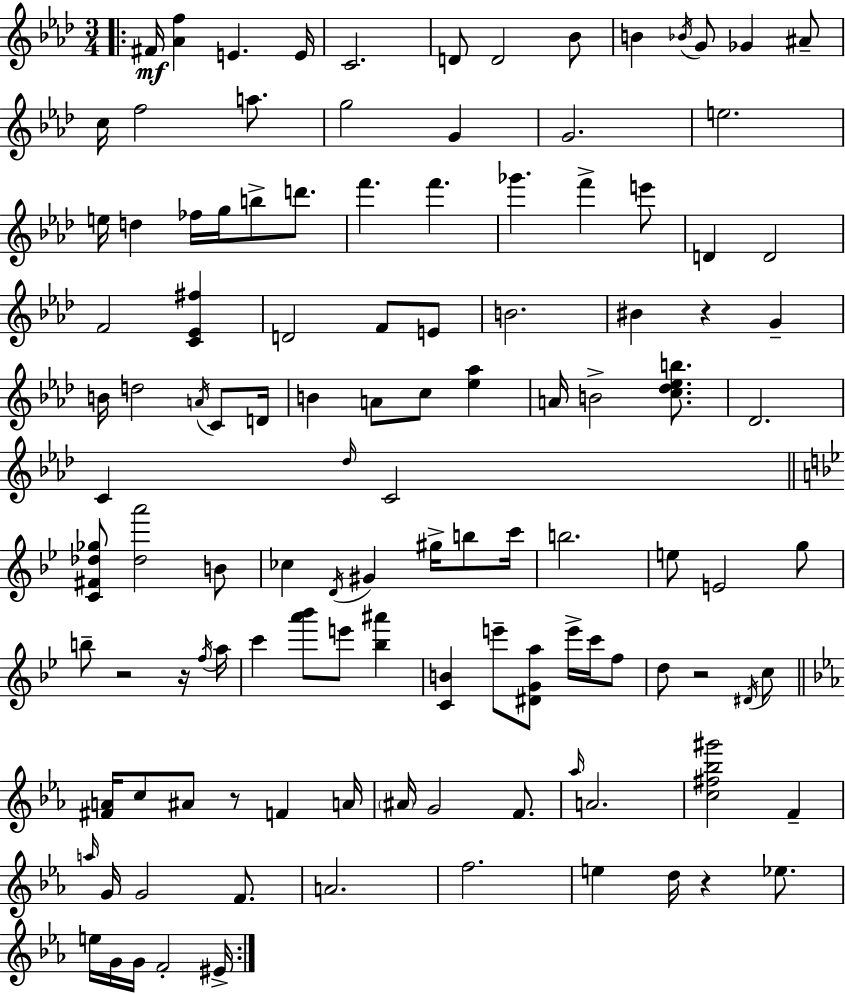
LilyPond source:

{
  \clef treble
  \numericTimeSignature
  \time 3/4
  \key aes \major
  \repeat volta 2 { \bar ".|:" fis'16\mf <aes' f''>4 e'4. e'16 | c'2. | d'8 d'2 bes'8 | b'4 \acciaccatura { bes'16 } g'8 ges'4 ais'8-- | \break c''16 f''2 a''8. | g''2 g'4 | g'2. | e''2. | \break e''16 d''4 fes''16 g''16 b''8-> d'''8. | f'''4. f'''4. | ges'''4. f'''4-> e'''8 | d'4 d'2 | \break f'2 <c' ees' fis''>4 | d'2 f'8 e'8 | b'2. | bis'4 r4 g'4-- | \break b'16 d''2 \acciaccatura { a'16 } c'8 d'16 | b'4 a'8 c''8 <ees'' aes''>4 | a'16 b'2-> <c'' des'' ees'' b''>8. | des'2. | \break c'4 \grace { des''16 } c'2 | \bar "||" \break \key g \minor <c' fis' des'' ges''>8 <des'' a'''>2 b'8 | ces''4 \acciaccatura { d'16 } gis'4 gis''16-> b''8 c'''16 | b''2. | e''8 e'2 g''8 | \break b''8-- r2 r16 \acciaccatura { f''16 } a''16 | c'''4 <a''' bes'''>8 e'''8 <bes'' ais'''>4 | <c' b'>4 e'''8-- <dis' g' a''>8 e'''16-> c'''16 f''8 | d''8 r2 \acciaccatura { dis'16 } c''8 | \break \bar "||" \break \key ees \major <fis' a'>16 c''8 ais'8 r8 f'4 a'16 | \parenthesize ais'16 g'2 f'8. | \grace { aes''16 } a'2. | <c'' fis'' bes'' gis'''>2 f'4-- | \break \grace { a''16 } g'16 g'2 f'8. | a'2. | f''2. | e''4 d''16 r4 ees''8. | \break e''16 g'16 g'16 f'2-. eis'16-> | }
}